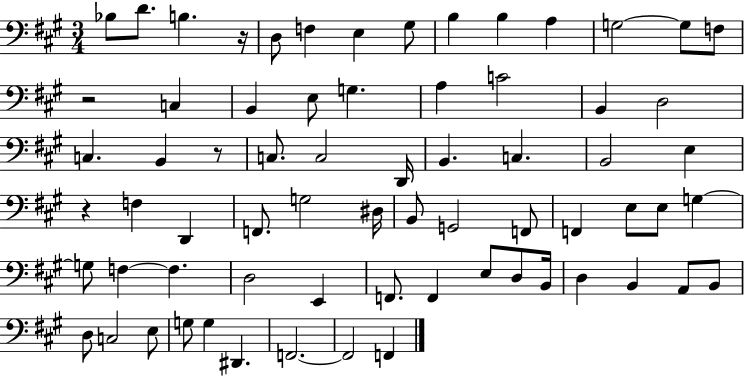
X:1
T:
M:3/4
L:1/8
K:A clef=bass
_B, D3/2 =B,3 z/2 | D, =F,2 E,2 G, | B,2 B,2 A,2 | =G,4- =G, =F, |
z4 =C,2 | B,,2 E, =G,3 | A,2 =C4 | B,,2 D,4 |
=C,3 B,,2 z | =C,3/2 =C,4 D,,/2 | B,,3 =C,3 | B,,4 E,2 |
z2 =F,2 D,,2 | =F,,3/2 =G,4 ^D,/2 | B,, =G,,4 =F,, | =F,,2 E, E, =G,2- |
=G, =F,2- =F,3 | D,4 E,,2 | =F,,3/2 =F,,2 E, D, B,,/2 | D,2 B,,2 A,, B,, |
D, =C,4 E, | =G, =G,2 ^D,,3 | =F,,6- | =F,,4 =F,,2 |]